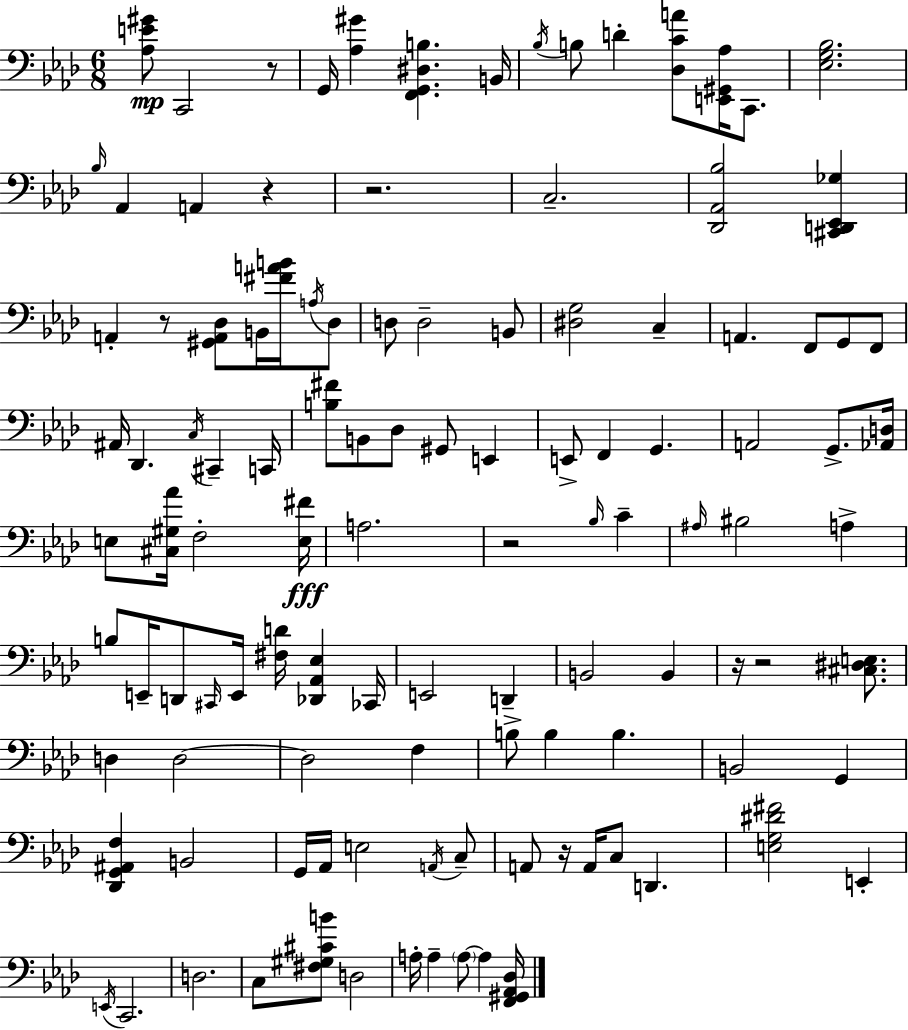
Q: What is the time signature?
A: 6/8